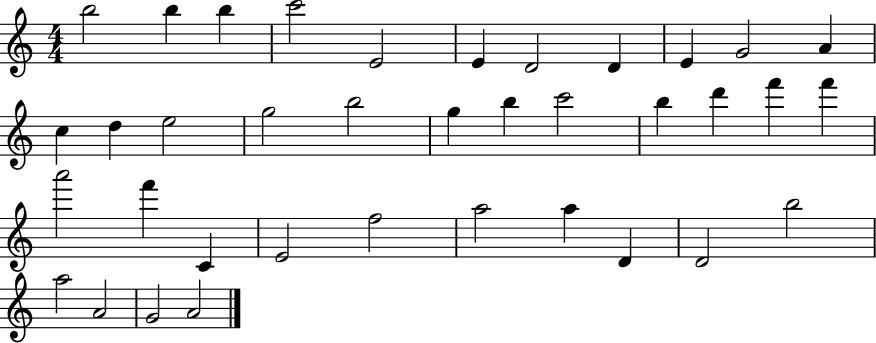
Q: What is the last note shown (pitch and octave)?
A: A4